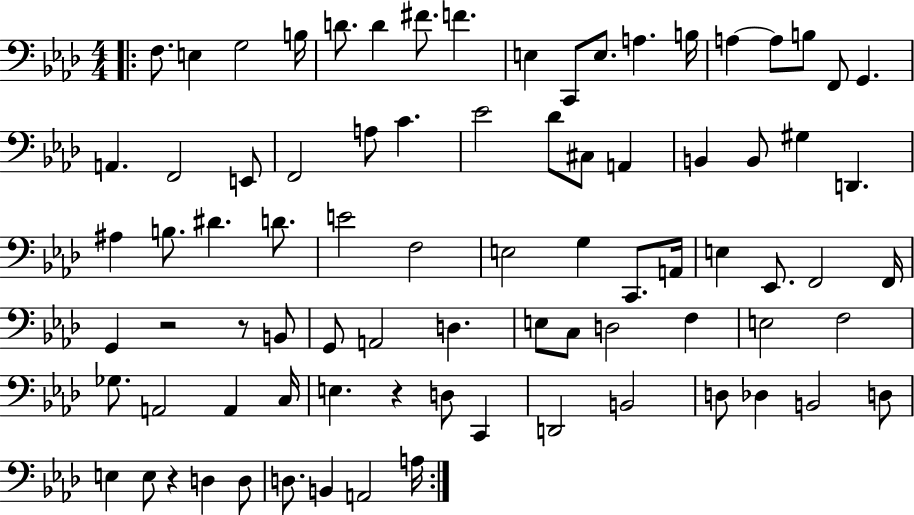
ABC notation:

X:1
T:
M:4/4
L:1/8
K:Ab clef=bass
|: F,3/2 =E,2 G,4 =B,/2 | =D3/2 =D2 ^F3/2 =F3 | =E,2 C,, =E,3/2 =A,3 =B,/2 | =A,2- =A, =B, F,, G,,3 |
=A,,3 F,,4 =E,, | F,,4 =A, C3 | E4 D ^C, =A,,2 | =B,,2 =B,, ^G,2 =D,,3 |
^A,2 =B,3/2 ^D3 =D3/2 | =E4 F,4 | =E,4 G,2 C,,3/2 =A,,/2 | =E,2 _E,,3/2 F,,4 F,,/2 |
G,,2 z4 z =B,, | G,, =A,,4 =D,3 | =E, C, =D,4 F,2 | =E,4 F,4 |
_G,3/2 =A,,4 =A,,2 C,/2 | =E,3 z2 =D, C,,2 | =D,,4 =B,,4 | =D, _D,2 =B,,4 =D, |
=E,2 =E, z2 =D,2 =D, | =D,3/2 =B,,2 =A,,4 =A,/2 :|